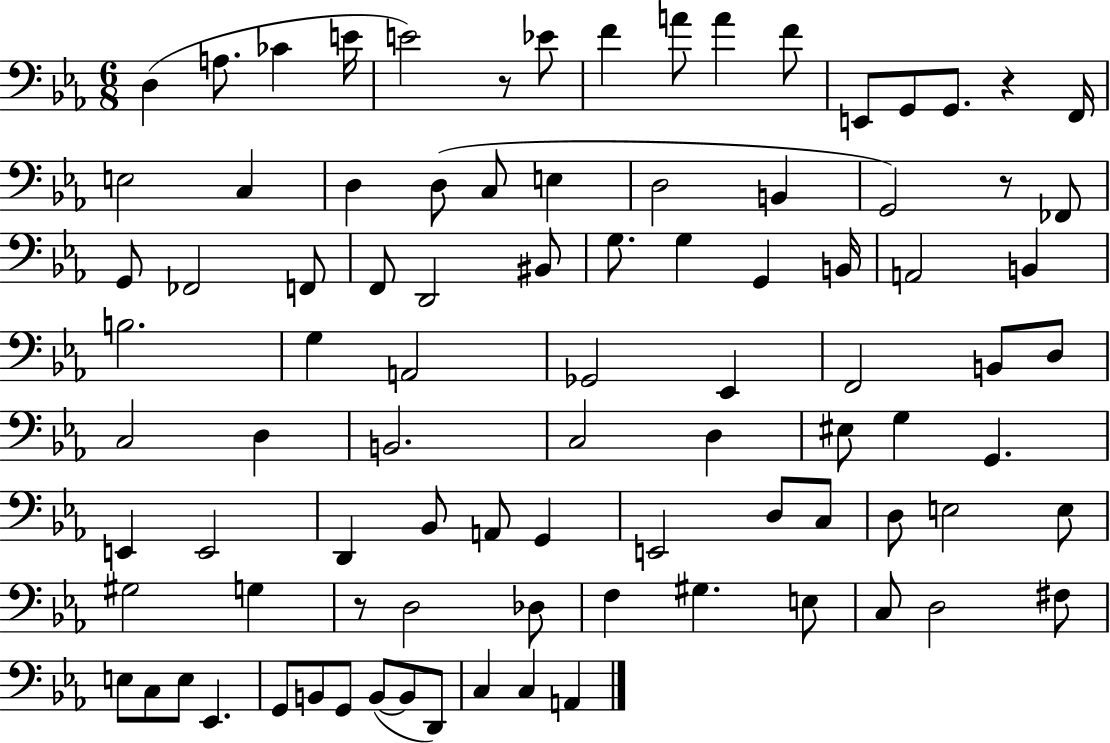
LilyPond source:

{
  \clef bass
  \numericTimeSignature
  \time 6/8
  \key ees \major
  d4( a8. ces'4 e'16 | e'2) r8 ees'8 | f'4 a'8 a'4 f'8 | e,8 g,8 g,8. r4 f,16 | \break e2 c4 | d4 d8( c8 e4 | d2 b,4 | g,2) r8 fes,8 | \break g,8 fes,2 f,8 | f,8 d,2 bis,8 | g8. g4 g,4 b,16 | a,2 b,4 | \break b2. | g4 a,2 | ges,2 ees,4 | f,2 b,8 d8 | \break c2 d4 | b,2. | c2 d4 | eis8 g4 g,4. | \break e,4 e,2 | d,4 bes,8 a,8 g,4 | e,2 d8 c8 | d8 e2 e8 | \break gis2 g4 | r8 d2 des8 | f4 gis4. e8 | c8 d2 fis8 | \break e8 c8 e8 ees,4. | g,8 b,8 g,8 b,8~( b,8 d,8) | c4 c4 a,4 | \bar "|."
}